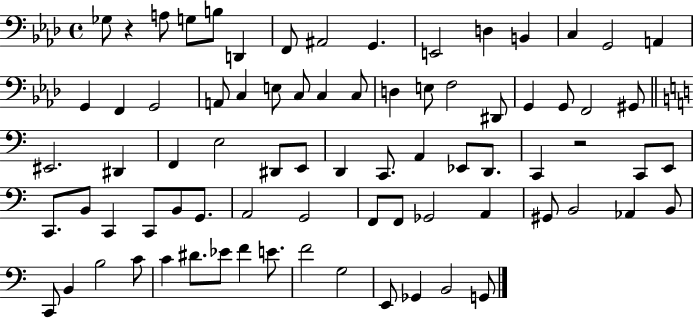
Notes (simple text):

Gb3/e R/q A3/e G3/e B3/e D2/q F2/e A#2/h G2/q. E2/h D3/q B2/q C3/q G2/h A2/q G2/q F2/q G2/h A2/e C3/q E3/e C3/e C3/q C3/e D3/q E3/e F3/h D#2/e G2/q G2/e F2/h G#2/e E#2/h. D#2/q F2/q E3/h D#2/e E2/e D2/q C2/e. A2/q Eb2/e D2/e. C2/q R/h C2/e E2/e C2/e. B2/e C2/q C2/e B2/e G2/e. A2/h G2/h F2/e F2/e Gb2/h A2/q G#2/e B2/h Ab2/q B2/e C2/e B2/q B3/h C4/e C4/q D#4/e. Eb4/e F4/q E4/e. F4/h G3/h E2/e Gb2/q B2/h G2/e